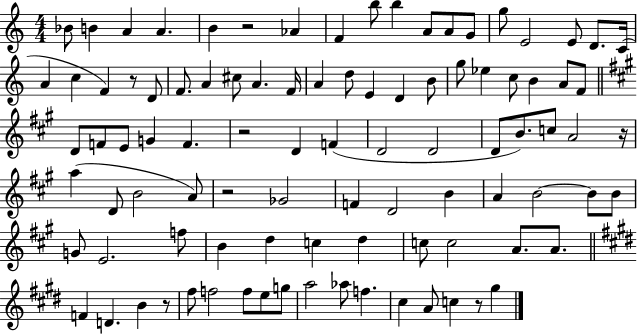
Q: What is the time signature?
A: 4/4